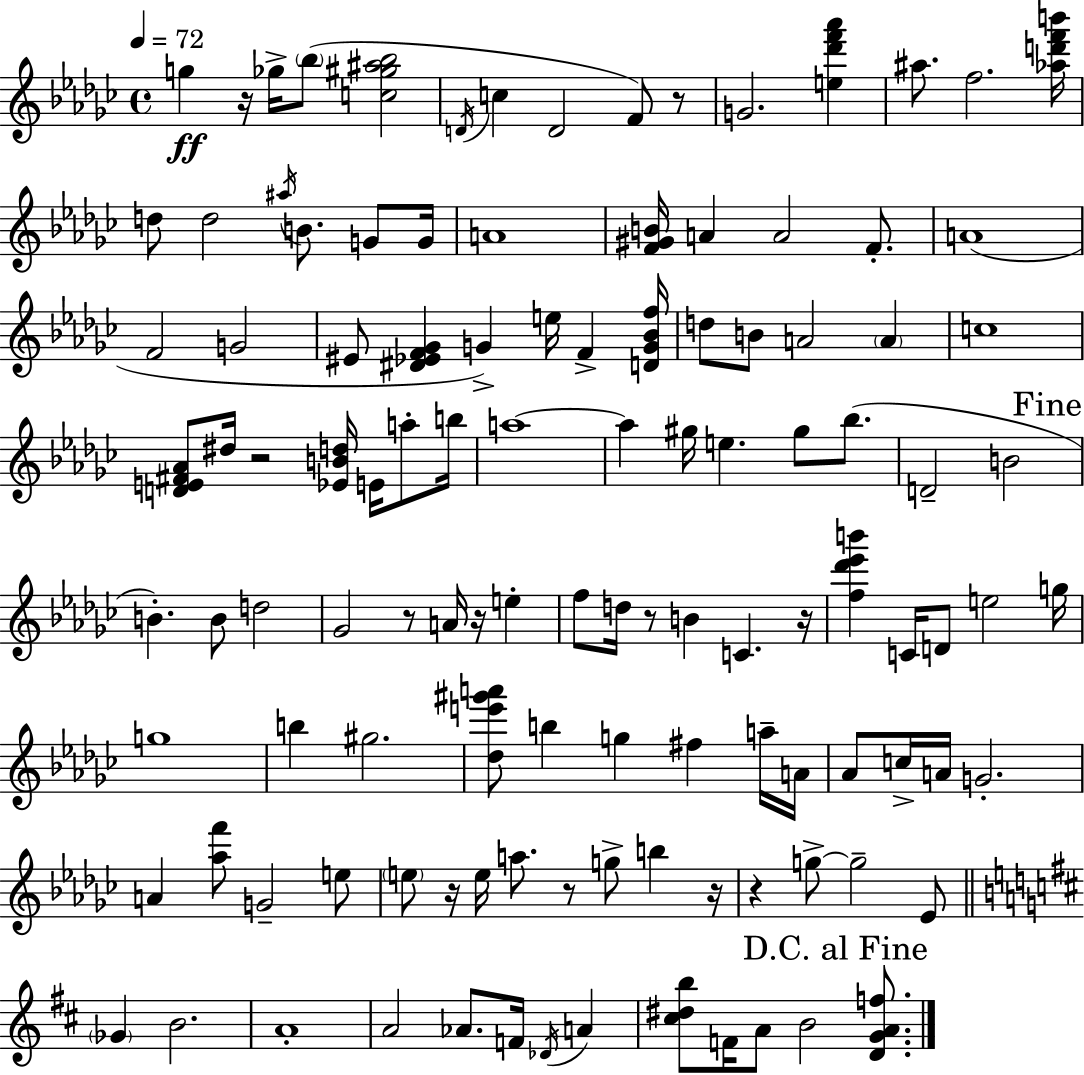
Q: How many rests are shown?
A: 11